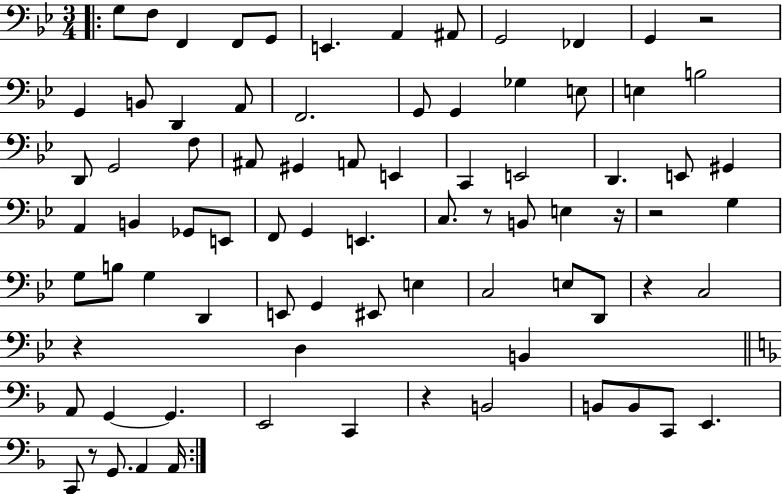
X:1
T:
M:3/4
L:1/8
K:Bb clef=bass
|: G, F, F,,2 F,, G,, | =E,,3 A,,2 ^A,, | G,,4 _F,,2 | G,,2 z4 |
G,,2 =B,, D,,2 A,, | F,,6 | G,, G,,2 _G,2 =E, | =E,2 =B,4 |
D,, G,,4 F, | ^A,, ^G,,2 =A,, =E,,2 | C,,2 =E,,4 | D,,3 =E,, ^G,,2 |
A,,2 =B,,2 _G,, =E,, | F,, G,,2 =E,,3 | C,3/2 z =B,, =E,2 z/2 | z4 G,2 |
G, =B, G,2 D,,2 | =E,, G,,2 ^E,, =E,2 | C,4 =E, D,, | z2 C,4 |
z2 D,2 =B,,2 ||
K:F clef=bass
A,, G,,2- G,,3 | E,,4 C,,2 | z2 =B,,4 | =B,, =B,, C,, E,,3 |
C,, z G,,3/2 A,,2 A,,/2 :|